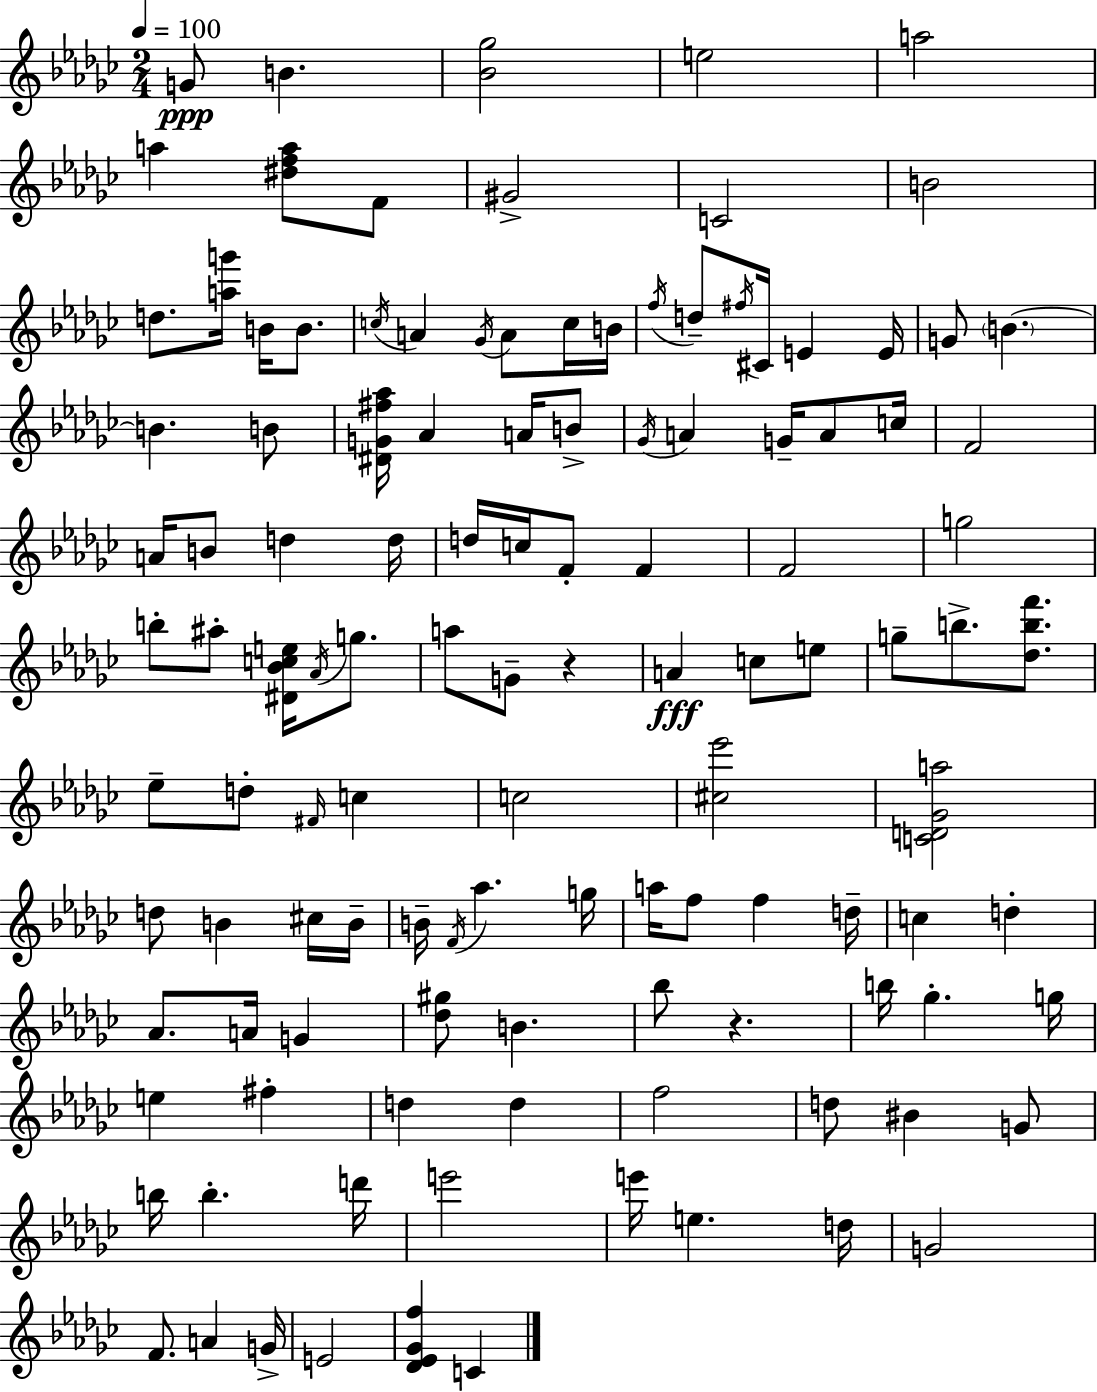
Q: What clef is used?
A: treble